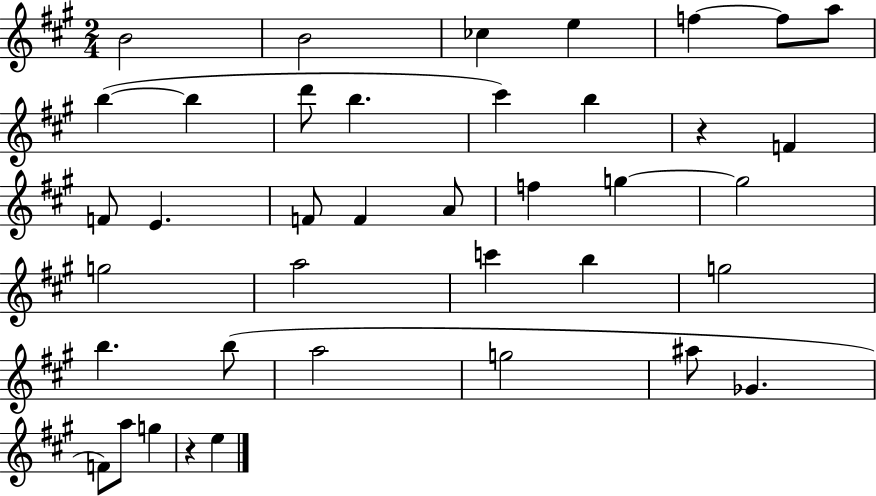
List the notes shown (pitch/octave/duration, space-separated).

B4/h B4/h Cb5/q E5/q F5/q F5/e A5/e B5/q B5/q D6/e B5/q. C#6/q B5/q R/q F4/q F4/e E4/q. F4/e F4/q A4/e F5/q G5/q G5/h G5/h A5/h C6/q B5/q G5/h B5/q. B5/e A5/h G5/h A#5/e Gb4/q. F4/e A5/e G5/q R/q E5/q